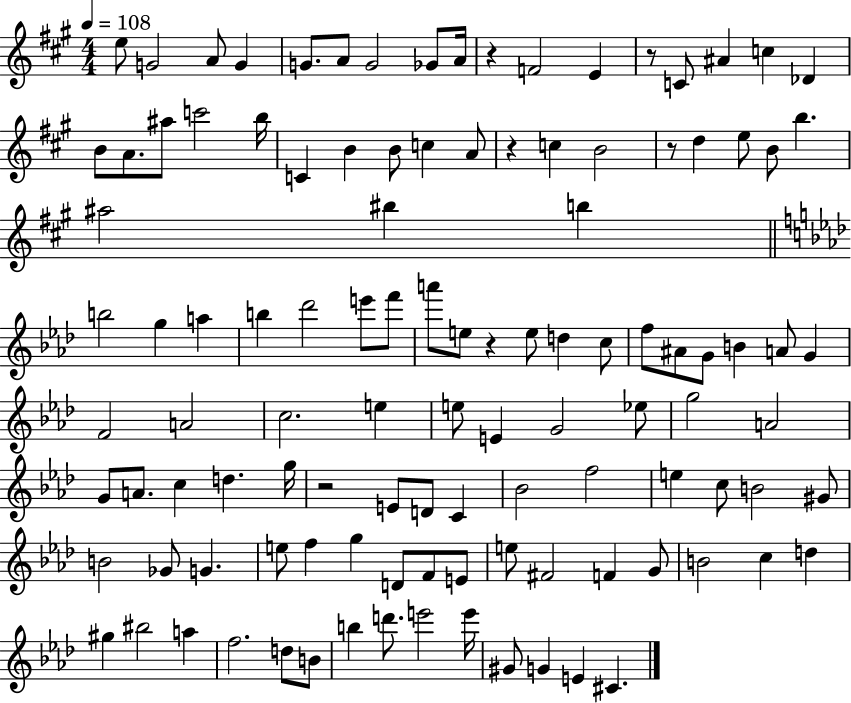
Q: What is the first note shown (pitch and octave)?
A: E5